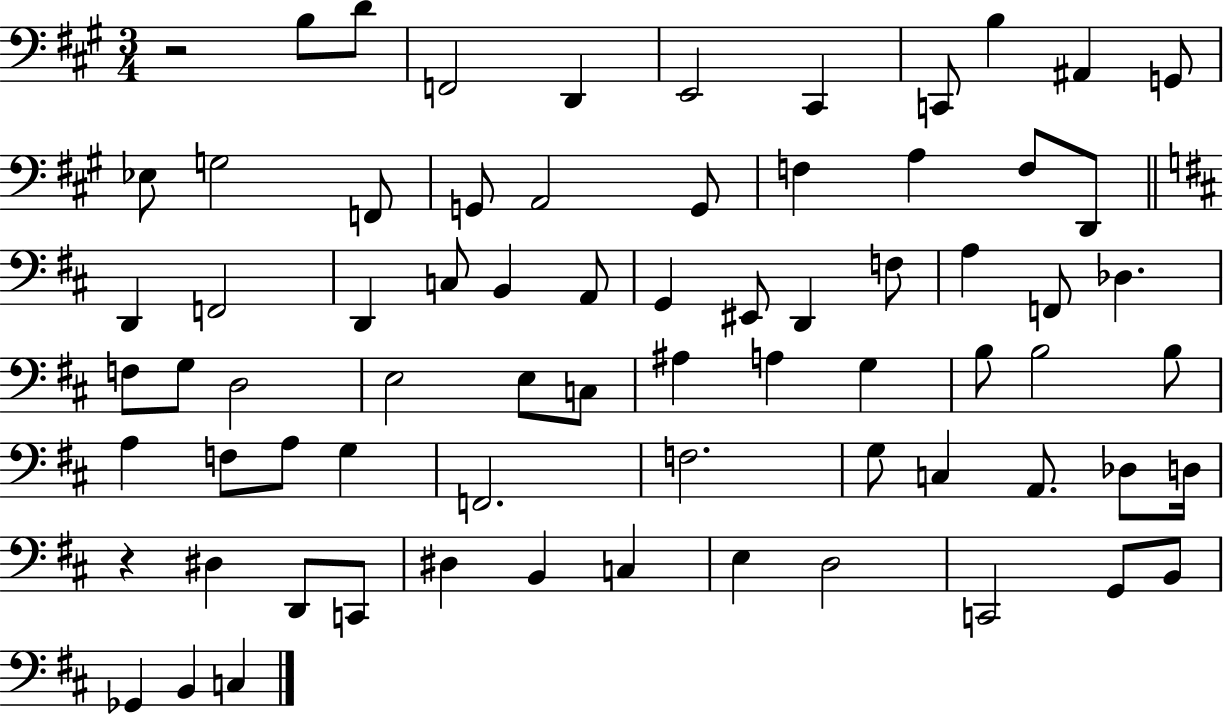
X:1
T:
M:3/4
L:1/8
K:A clef=bass
z4 B, D | =F,,4 D,,2 | E,,4 C,,2 | =C,, B,2 ^A,,2 =G,, |
_E, =G,4 =F,, | =G,, A,,4 =G,, | =F,2 A,2 =F, D,, ||
K:D clef=bass
D,,2 =F,,4 | D,,2 =C, B,,2 A,, | G,,2 ^E,, D,,2 =F, | A,2 =F,, _D,3 |
=F, G, D,4 | E,4 E, =C, | ^A,2 =A,2 G,2 | B, B,4 B, |
A,2 =F, A, G,2 | =F,,6 | =F,6 | G, =C,2 A,,3/2 _D, =D,/2 |
z2 ^D,2 =D,, =C,, | ^D,2 B,,2 =C,2 | E,2 D,4 | =C,,4 G,, B,, |
_G,,2 B,,2 =C,2 |]